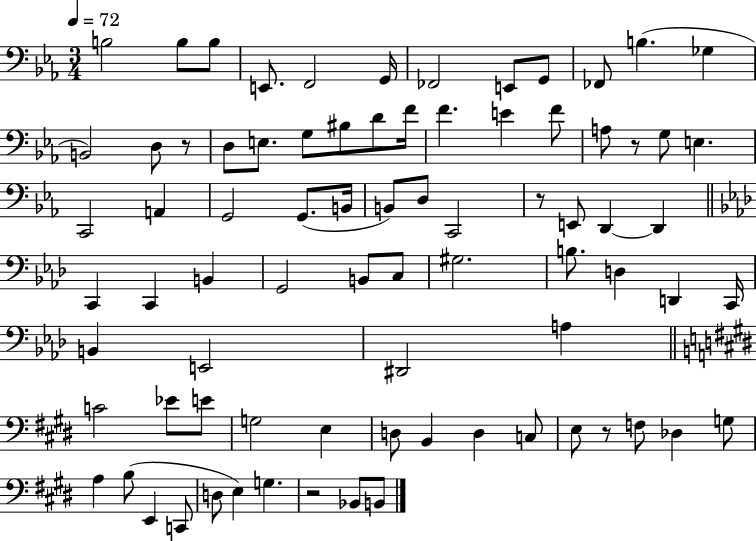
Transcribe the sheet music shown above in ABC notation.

X:1
T:
M:3/4
L:1/8
Q:1/4=72
K:Eb clef=bass
=B,4 =B, =B, | =E,,3/2 F,,4 G,,/2 | _F,,4 =E,, G,, | _F,, (=B,3 _G,2 |
=B,,4) D, z | D, =E,3/2 G, ^B, D F/2 | F3 =E2 F | =A, z G, =E,3 |
C,,4 =A,,2 | G,,4 (G,,3/2 =B,,/2 | =B,,) D, C,,4 | z =E,, D,,2- D,,2 ||
K:Fm clef=bass
C,,2 C,,2 =B,,2 | G,,4 =B,, C, | ^G,6 | =B,3/2 =D,2 =D,,2 C,,/2 |
=B,,2 =E,,4 | ^D,,4 =A,2 ||
K:E clef=bass
=C4 _E =E | =G,4 E,2 | =D, B,,2 =D,2 =C, | E, z =F, _D,2 =G, |
A,2 (B, E,,2 =C,, | =D, E,2) =G,3 | z4 _B,, =B,, |]